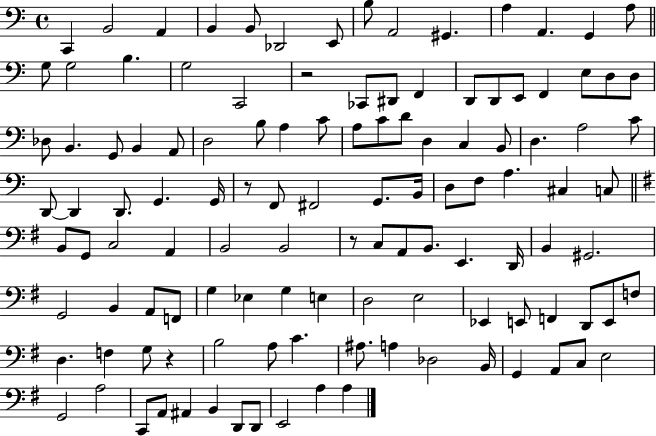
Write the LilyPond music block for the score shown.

{
  \clef bass
  \time 4/4
  \defaultTimeSignature
  \key c \major
  c,4 b,2 a,4 | b,4 b,8 des,2 e,8 | b8 a,2 gis,4. | a4 a,4. g,4 a8 | \break \bar "||" \break \key c \major g8 g2 b4. | g2 c,2 | r2 ces,8 dis,8 f,4 | d,8 d,8 e,8 f,4 e8 d8 d8 | \break des8 b,4. g,8 b,4 a,8 | d2 b8 a4 c'8 | a8 c'8 d'8 d4 c4 b,8 | d4. a2 c'8 | \break d,8~ d,4 d,8. g,4. g,16 | r8 f,8 fis,2 g,8. b,16 | d8 f8 a4. cis4 c8 | \bar "||" \break \key g \major b,8 g,8 c2 a,4 | b,2 b,2 | r8 c8 a,8 b,8. e,4. d,16 | b,4 gis,2. | \break g,2 b,4 a,8 f,8 | g4 ees4 g4 e4 | d2 e2 | ees,4 e,8 f,4 d,8 e,8 f8 | \break d4. f4 g8 r4 | b2 a8 c'4. | ais8. a4 des2 b,16 | g,4 a,8 c8 e2 | \break g,2 a2 | c,8 a,8 ais,4 b,4 d,8 d,8 | e,2 a4 a4 | \bar "|."
}